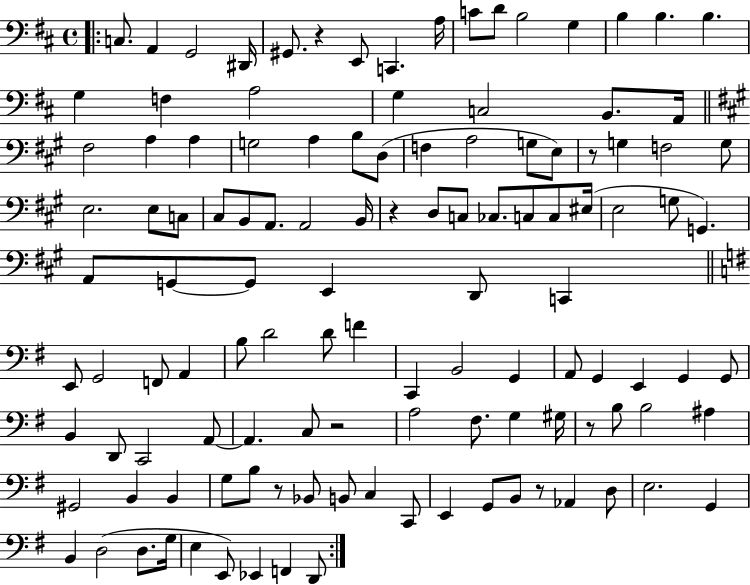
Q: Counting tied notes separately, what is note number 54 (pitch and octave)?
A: A2